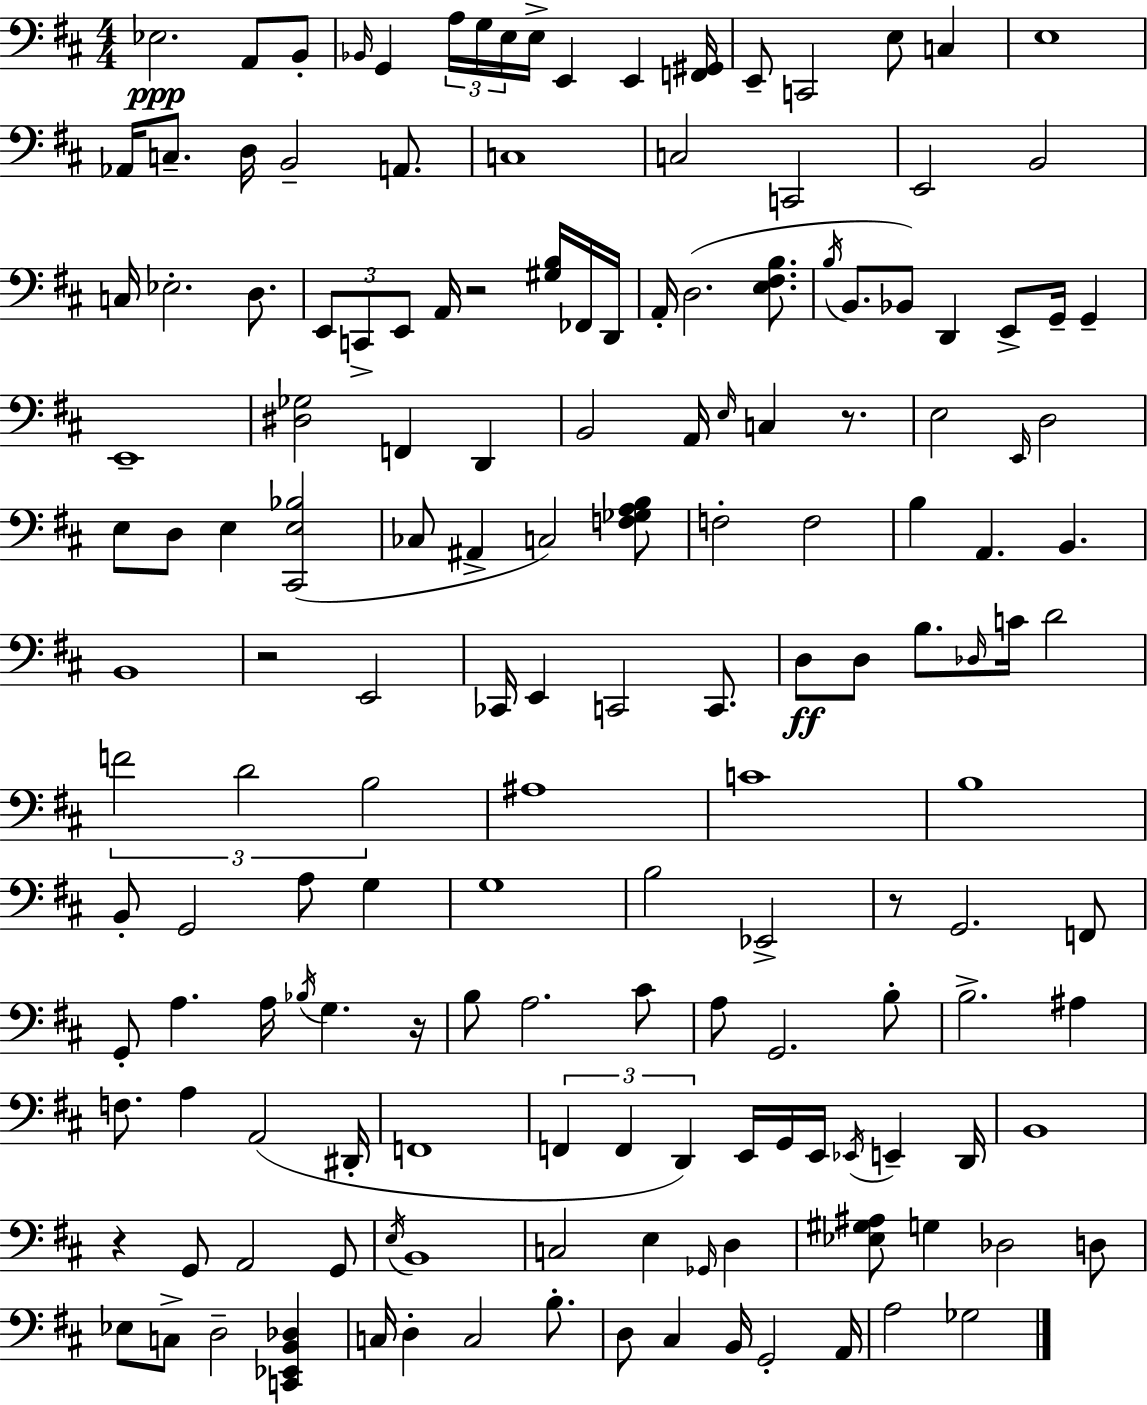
X:1
T:
M:4/4
L:1/8
K:D clef=bass
!ppp!_E,6 A,, .B,, | {_B,,/2} G,,2 (3A,/2 G,/2 E,/2 !accent!E,/2 E,,2 E,,2 [=F,,^G,,]/2 | !tenuto!E,, =C,,4 E, =C,2 | E,8 |
_A,,/2 !tenuto!=C,3/2 D,/2 !tenuto!B,,4 =A,,3/2 | =C,8 | =C,4 =C,,4 | E,,4 B,,4 |
=C,/2 ._E,6 D,3/2 | (3E,, !accent!=C,, E,, A,,/2 z4 [^G,B,]/2 _F,,/2 D,,/2 | .A,,/2 (D,6 [E,F,B,]3/2 | {/B,/2} B,,3/2 _B,,) D,,2 !accent!E,, !tenuto!G,,/2 !tenuto!G,,2 |
!tenuto!E,,8 | [^D,_G,]4 =F,,2 =D,,2 | B,,4 A,,/2 {E,/2} =C,2 z3/2 | E,4 {E,,/2} D,4 |
E, D, E,2 ([C,,E,_B,]4 | _C, !accent!^A,,2 =C,4) [=F,_G,=A,B,] | .=F,4 =F,4 | B,2 A,,3 B,,3 |
B,,8 | z4 E,,4 | _C,,/2 E,,2 =C,,4 =C,,3/2 | !ff!D, D, B,3/2 {_D,/2} =C/2 =D4 |
(3=F4 D4 B,4 | ^A,8 | =C8 | B,8 |
.B,, G,,4 A, G,2 | G,8 | B,4 !accent!_E,,4 | z G,,6 =F,, |
.G,, A,3 A,/2 {/_B,/2} G,3 z/2 | B, A,6 C | A, G,,6 .B, | !accent!B,6 ^A,2 |
=F,3/2 A,2 (A,,4 .^D,,/2 | =F,,8 | (3=F,,2 =F,,2 D,,2) E,,/2 G,,/2 E,,/2 {/_E,,/2} !tenuto!=E,,2 D,,/2 | B,,8 |
z2 G,, A,,4 G,, | {/E,/2} B,,8 | =C,4 E,2 {_G,,/2} D,2 | [_E,^G,^A,] =G,2 _D,4 =D, |
_E, !accent!=C, !tenuto!D,4 [=C,,_E,,B,,_D,]2 | =C,/2 .D,2 =C,4 .B,3/2 | D, C,2 B,,/2 .G,,4 A,,/2 | A,4 _G,4 |]